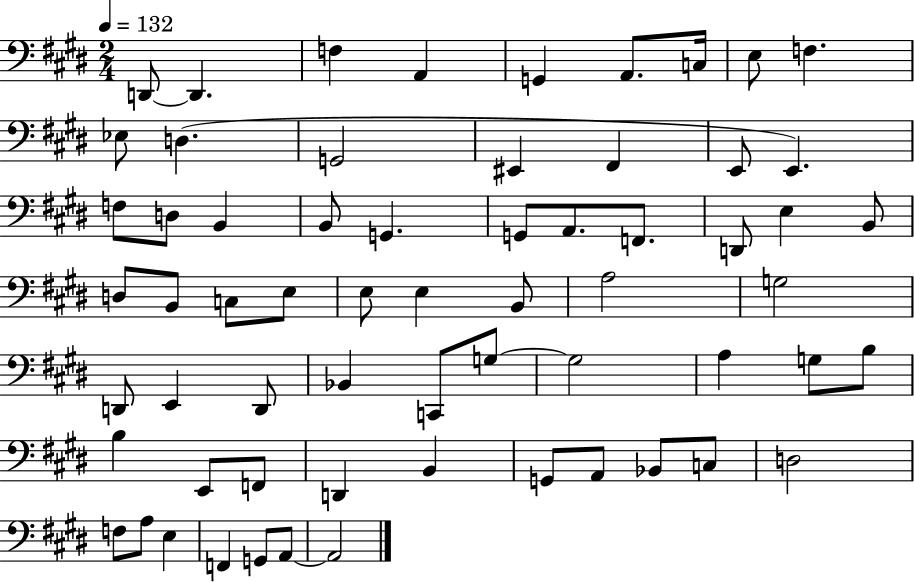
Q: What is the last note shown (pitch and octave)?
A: A2